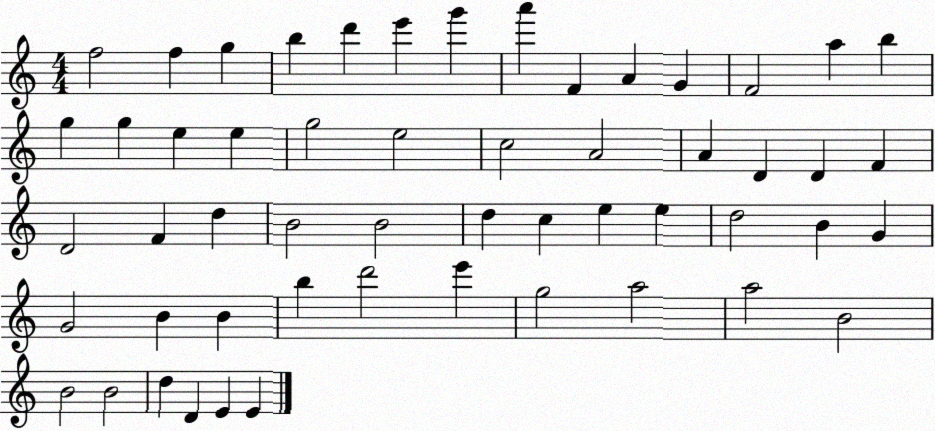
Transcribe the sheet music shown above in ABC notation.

X:1
T:
M:4/4
L:1/8
K:C
f4 f2 g2 | b2 d'2 e'2 g'2 | a'2 F2 A2 G2 | F4 a2 b2 |
g2 g2 e2 e2 | g4 e4 | c4 A4 | A2 D2 D2 F2 |
D4 F2 d2 | B4 B4 | d2 c2 e2 e2 | d4 B2 G2 |
G4 B2 B2 | b2 d'4 e'2 | g4 a4 | a4 B4 |
B4 B4 | d2 D2 E2 E2 |]